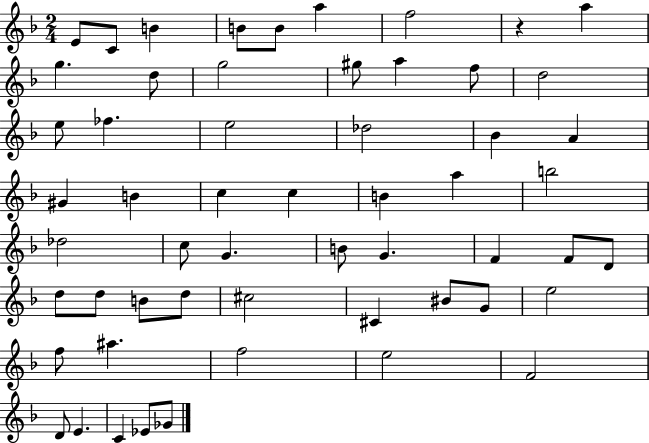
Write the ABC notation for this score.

X:1
T:
M:2/4
L:1/8
K:F
E C =B2 | =B =B a2 | f4 | z2 a2 |
g3 d | g4 | ^g a2 f | d4 |
e _f3 | e4 | _d4 | B2 A2 |
^G2 =B2 | c2 c2 | =B2 a2 | =b4 |
_d4 | c G3 | =B G3 | F2 F D |
d d =B d | ^c4 | ^C2 ^B G | e4 |
f ^a3 | f4 | e4 | F4 |
D E3 | C2 _E _G |]